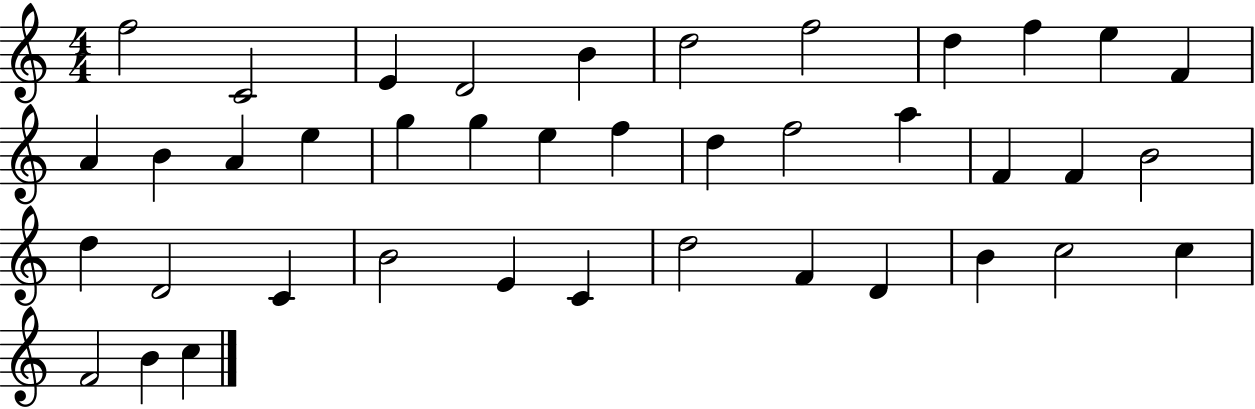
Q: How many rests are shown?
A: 0